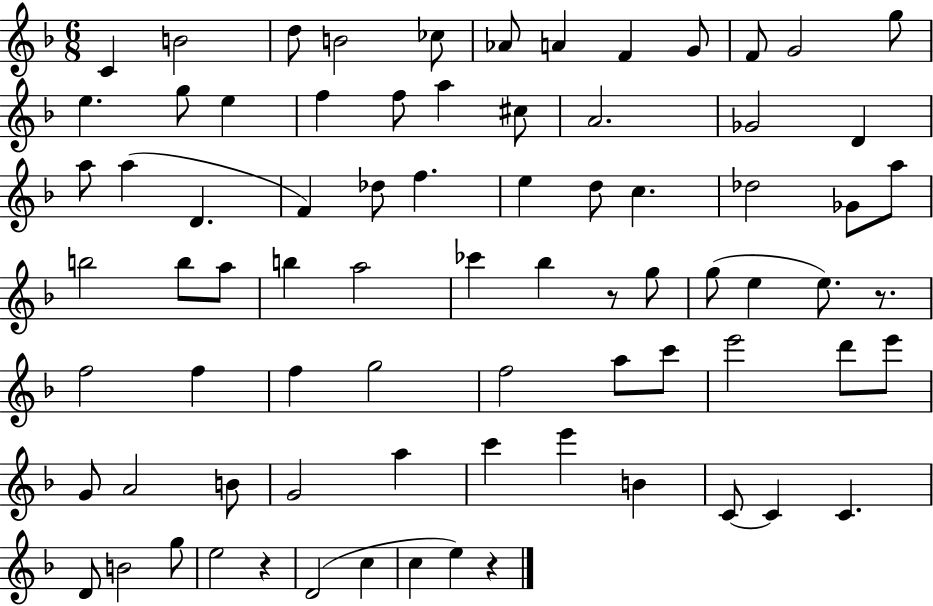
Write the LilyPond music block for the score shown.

{
  \clef treble
  \numericTimeSignature
  \time 6/8
  \key f \major
  c'4 b'2 | d''8 b'2 ces''8 | aes'8 a'4 f'4 g'8 | f'8 g'2 g''8 | \break e''4. g''8 e''4 | f''4 f''8 a''4 cis''8 | a'2. | ges'2 d'4 | \break a''8 a''4( d'4. | f'4) des''8 f''4. | e''4 d''8 c''4. | des''2 ges'8 a''8 | \break b''2 b''8 a''8 | b''4 a''2 | ces'''4 bes''4 r8 g''8 | g''8( e''4 e''8.) r8. | \break f''2 f''4 | f''4 g''2 | f''2 a''8 c'''8 | e'''2 d'''8 e'''8 | \break g'8 a'2 b'8 | g'2 a''4 | c'''4 e'''4 b'4 | c'8~ c'4 c'4. | \break d'8 b'2 g''8 | e''2 r4 | d'2( c''4 | c''4 e''4) r4 | \break \bar "|."
}